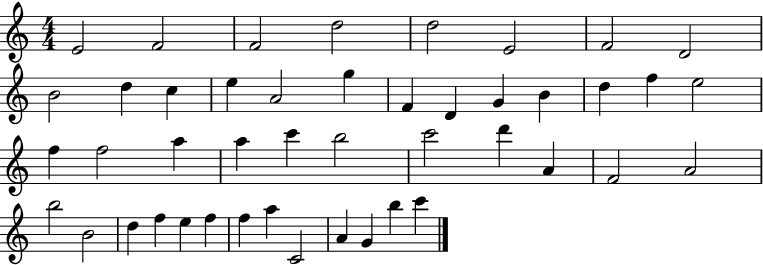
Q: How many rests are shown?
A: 0